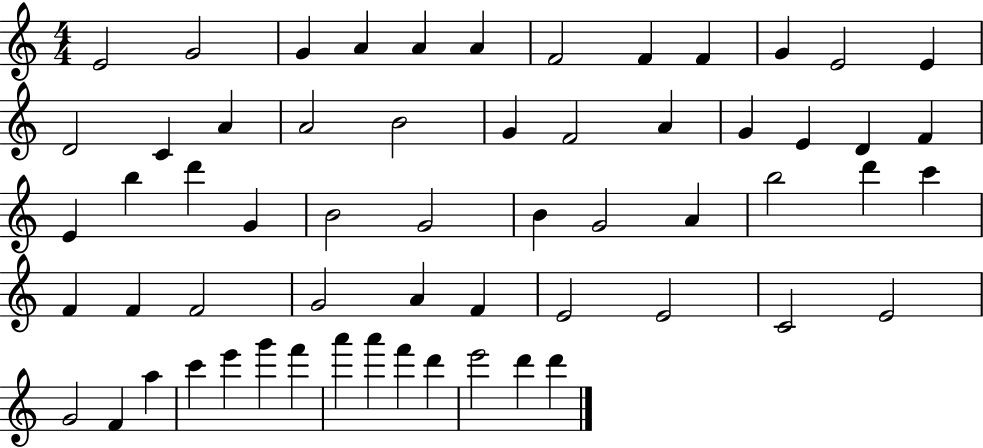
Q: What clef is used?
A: treble